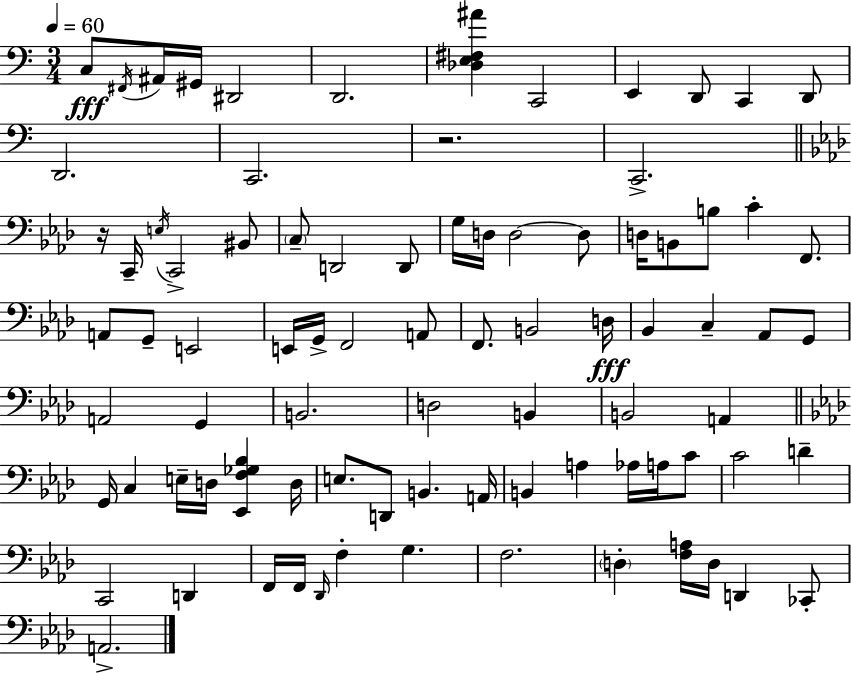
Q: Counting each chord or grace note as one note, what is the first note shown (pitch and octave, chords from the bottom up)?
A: C3